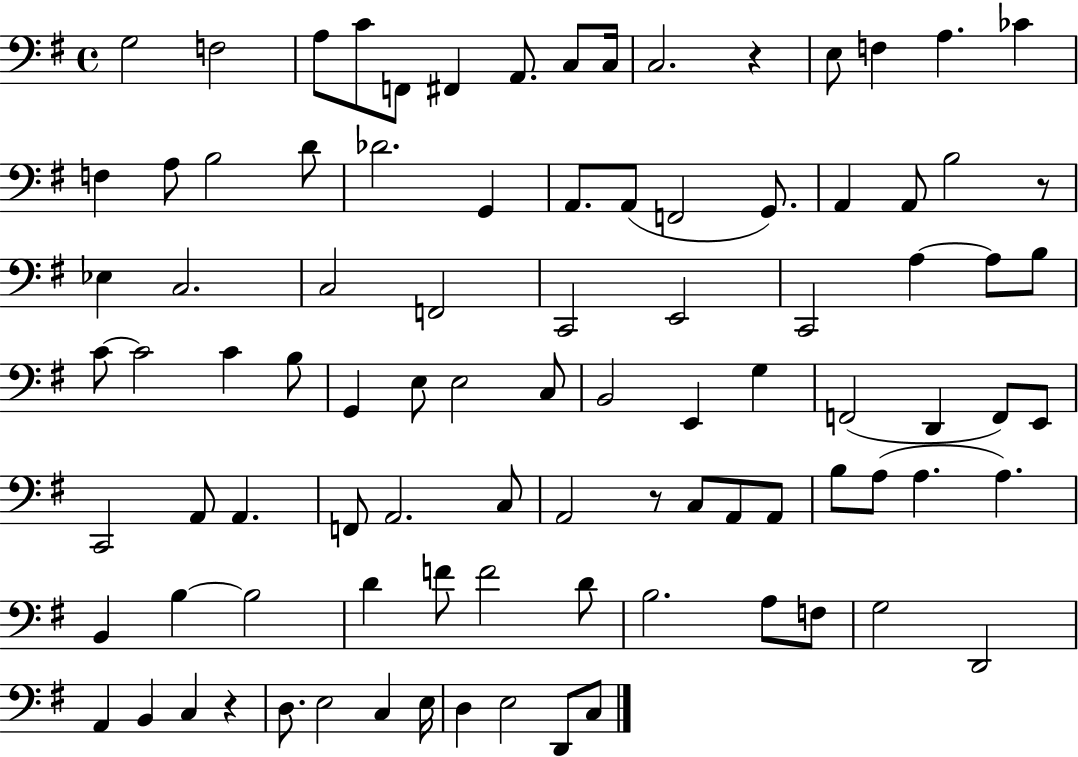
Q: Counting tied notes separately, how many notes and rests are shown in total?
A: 93